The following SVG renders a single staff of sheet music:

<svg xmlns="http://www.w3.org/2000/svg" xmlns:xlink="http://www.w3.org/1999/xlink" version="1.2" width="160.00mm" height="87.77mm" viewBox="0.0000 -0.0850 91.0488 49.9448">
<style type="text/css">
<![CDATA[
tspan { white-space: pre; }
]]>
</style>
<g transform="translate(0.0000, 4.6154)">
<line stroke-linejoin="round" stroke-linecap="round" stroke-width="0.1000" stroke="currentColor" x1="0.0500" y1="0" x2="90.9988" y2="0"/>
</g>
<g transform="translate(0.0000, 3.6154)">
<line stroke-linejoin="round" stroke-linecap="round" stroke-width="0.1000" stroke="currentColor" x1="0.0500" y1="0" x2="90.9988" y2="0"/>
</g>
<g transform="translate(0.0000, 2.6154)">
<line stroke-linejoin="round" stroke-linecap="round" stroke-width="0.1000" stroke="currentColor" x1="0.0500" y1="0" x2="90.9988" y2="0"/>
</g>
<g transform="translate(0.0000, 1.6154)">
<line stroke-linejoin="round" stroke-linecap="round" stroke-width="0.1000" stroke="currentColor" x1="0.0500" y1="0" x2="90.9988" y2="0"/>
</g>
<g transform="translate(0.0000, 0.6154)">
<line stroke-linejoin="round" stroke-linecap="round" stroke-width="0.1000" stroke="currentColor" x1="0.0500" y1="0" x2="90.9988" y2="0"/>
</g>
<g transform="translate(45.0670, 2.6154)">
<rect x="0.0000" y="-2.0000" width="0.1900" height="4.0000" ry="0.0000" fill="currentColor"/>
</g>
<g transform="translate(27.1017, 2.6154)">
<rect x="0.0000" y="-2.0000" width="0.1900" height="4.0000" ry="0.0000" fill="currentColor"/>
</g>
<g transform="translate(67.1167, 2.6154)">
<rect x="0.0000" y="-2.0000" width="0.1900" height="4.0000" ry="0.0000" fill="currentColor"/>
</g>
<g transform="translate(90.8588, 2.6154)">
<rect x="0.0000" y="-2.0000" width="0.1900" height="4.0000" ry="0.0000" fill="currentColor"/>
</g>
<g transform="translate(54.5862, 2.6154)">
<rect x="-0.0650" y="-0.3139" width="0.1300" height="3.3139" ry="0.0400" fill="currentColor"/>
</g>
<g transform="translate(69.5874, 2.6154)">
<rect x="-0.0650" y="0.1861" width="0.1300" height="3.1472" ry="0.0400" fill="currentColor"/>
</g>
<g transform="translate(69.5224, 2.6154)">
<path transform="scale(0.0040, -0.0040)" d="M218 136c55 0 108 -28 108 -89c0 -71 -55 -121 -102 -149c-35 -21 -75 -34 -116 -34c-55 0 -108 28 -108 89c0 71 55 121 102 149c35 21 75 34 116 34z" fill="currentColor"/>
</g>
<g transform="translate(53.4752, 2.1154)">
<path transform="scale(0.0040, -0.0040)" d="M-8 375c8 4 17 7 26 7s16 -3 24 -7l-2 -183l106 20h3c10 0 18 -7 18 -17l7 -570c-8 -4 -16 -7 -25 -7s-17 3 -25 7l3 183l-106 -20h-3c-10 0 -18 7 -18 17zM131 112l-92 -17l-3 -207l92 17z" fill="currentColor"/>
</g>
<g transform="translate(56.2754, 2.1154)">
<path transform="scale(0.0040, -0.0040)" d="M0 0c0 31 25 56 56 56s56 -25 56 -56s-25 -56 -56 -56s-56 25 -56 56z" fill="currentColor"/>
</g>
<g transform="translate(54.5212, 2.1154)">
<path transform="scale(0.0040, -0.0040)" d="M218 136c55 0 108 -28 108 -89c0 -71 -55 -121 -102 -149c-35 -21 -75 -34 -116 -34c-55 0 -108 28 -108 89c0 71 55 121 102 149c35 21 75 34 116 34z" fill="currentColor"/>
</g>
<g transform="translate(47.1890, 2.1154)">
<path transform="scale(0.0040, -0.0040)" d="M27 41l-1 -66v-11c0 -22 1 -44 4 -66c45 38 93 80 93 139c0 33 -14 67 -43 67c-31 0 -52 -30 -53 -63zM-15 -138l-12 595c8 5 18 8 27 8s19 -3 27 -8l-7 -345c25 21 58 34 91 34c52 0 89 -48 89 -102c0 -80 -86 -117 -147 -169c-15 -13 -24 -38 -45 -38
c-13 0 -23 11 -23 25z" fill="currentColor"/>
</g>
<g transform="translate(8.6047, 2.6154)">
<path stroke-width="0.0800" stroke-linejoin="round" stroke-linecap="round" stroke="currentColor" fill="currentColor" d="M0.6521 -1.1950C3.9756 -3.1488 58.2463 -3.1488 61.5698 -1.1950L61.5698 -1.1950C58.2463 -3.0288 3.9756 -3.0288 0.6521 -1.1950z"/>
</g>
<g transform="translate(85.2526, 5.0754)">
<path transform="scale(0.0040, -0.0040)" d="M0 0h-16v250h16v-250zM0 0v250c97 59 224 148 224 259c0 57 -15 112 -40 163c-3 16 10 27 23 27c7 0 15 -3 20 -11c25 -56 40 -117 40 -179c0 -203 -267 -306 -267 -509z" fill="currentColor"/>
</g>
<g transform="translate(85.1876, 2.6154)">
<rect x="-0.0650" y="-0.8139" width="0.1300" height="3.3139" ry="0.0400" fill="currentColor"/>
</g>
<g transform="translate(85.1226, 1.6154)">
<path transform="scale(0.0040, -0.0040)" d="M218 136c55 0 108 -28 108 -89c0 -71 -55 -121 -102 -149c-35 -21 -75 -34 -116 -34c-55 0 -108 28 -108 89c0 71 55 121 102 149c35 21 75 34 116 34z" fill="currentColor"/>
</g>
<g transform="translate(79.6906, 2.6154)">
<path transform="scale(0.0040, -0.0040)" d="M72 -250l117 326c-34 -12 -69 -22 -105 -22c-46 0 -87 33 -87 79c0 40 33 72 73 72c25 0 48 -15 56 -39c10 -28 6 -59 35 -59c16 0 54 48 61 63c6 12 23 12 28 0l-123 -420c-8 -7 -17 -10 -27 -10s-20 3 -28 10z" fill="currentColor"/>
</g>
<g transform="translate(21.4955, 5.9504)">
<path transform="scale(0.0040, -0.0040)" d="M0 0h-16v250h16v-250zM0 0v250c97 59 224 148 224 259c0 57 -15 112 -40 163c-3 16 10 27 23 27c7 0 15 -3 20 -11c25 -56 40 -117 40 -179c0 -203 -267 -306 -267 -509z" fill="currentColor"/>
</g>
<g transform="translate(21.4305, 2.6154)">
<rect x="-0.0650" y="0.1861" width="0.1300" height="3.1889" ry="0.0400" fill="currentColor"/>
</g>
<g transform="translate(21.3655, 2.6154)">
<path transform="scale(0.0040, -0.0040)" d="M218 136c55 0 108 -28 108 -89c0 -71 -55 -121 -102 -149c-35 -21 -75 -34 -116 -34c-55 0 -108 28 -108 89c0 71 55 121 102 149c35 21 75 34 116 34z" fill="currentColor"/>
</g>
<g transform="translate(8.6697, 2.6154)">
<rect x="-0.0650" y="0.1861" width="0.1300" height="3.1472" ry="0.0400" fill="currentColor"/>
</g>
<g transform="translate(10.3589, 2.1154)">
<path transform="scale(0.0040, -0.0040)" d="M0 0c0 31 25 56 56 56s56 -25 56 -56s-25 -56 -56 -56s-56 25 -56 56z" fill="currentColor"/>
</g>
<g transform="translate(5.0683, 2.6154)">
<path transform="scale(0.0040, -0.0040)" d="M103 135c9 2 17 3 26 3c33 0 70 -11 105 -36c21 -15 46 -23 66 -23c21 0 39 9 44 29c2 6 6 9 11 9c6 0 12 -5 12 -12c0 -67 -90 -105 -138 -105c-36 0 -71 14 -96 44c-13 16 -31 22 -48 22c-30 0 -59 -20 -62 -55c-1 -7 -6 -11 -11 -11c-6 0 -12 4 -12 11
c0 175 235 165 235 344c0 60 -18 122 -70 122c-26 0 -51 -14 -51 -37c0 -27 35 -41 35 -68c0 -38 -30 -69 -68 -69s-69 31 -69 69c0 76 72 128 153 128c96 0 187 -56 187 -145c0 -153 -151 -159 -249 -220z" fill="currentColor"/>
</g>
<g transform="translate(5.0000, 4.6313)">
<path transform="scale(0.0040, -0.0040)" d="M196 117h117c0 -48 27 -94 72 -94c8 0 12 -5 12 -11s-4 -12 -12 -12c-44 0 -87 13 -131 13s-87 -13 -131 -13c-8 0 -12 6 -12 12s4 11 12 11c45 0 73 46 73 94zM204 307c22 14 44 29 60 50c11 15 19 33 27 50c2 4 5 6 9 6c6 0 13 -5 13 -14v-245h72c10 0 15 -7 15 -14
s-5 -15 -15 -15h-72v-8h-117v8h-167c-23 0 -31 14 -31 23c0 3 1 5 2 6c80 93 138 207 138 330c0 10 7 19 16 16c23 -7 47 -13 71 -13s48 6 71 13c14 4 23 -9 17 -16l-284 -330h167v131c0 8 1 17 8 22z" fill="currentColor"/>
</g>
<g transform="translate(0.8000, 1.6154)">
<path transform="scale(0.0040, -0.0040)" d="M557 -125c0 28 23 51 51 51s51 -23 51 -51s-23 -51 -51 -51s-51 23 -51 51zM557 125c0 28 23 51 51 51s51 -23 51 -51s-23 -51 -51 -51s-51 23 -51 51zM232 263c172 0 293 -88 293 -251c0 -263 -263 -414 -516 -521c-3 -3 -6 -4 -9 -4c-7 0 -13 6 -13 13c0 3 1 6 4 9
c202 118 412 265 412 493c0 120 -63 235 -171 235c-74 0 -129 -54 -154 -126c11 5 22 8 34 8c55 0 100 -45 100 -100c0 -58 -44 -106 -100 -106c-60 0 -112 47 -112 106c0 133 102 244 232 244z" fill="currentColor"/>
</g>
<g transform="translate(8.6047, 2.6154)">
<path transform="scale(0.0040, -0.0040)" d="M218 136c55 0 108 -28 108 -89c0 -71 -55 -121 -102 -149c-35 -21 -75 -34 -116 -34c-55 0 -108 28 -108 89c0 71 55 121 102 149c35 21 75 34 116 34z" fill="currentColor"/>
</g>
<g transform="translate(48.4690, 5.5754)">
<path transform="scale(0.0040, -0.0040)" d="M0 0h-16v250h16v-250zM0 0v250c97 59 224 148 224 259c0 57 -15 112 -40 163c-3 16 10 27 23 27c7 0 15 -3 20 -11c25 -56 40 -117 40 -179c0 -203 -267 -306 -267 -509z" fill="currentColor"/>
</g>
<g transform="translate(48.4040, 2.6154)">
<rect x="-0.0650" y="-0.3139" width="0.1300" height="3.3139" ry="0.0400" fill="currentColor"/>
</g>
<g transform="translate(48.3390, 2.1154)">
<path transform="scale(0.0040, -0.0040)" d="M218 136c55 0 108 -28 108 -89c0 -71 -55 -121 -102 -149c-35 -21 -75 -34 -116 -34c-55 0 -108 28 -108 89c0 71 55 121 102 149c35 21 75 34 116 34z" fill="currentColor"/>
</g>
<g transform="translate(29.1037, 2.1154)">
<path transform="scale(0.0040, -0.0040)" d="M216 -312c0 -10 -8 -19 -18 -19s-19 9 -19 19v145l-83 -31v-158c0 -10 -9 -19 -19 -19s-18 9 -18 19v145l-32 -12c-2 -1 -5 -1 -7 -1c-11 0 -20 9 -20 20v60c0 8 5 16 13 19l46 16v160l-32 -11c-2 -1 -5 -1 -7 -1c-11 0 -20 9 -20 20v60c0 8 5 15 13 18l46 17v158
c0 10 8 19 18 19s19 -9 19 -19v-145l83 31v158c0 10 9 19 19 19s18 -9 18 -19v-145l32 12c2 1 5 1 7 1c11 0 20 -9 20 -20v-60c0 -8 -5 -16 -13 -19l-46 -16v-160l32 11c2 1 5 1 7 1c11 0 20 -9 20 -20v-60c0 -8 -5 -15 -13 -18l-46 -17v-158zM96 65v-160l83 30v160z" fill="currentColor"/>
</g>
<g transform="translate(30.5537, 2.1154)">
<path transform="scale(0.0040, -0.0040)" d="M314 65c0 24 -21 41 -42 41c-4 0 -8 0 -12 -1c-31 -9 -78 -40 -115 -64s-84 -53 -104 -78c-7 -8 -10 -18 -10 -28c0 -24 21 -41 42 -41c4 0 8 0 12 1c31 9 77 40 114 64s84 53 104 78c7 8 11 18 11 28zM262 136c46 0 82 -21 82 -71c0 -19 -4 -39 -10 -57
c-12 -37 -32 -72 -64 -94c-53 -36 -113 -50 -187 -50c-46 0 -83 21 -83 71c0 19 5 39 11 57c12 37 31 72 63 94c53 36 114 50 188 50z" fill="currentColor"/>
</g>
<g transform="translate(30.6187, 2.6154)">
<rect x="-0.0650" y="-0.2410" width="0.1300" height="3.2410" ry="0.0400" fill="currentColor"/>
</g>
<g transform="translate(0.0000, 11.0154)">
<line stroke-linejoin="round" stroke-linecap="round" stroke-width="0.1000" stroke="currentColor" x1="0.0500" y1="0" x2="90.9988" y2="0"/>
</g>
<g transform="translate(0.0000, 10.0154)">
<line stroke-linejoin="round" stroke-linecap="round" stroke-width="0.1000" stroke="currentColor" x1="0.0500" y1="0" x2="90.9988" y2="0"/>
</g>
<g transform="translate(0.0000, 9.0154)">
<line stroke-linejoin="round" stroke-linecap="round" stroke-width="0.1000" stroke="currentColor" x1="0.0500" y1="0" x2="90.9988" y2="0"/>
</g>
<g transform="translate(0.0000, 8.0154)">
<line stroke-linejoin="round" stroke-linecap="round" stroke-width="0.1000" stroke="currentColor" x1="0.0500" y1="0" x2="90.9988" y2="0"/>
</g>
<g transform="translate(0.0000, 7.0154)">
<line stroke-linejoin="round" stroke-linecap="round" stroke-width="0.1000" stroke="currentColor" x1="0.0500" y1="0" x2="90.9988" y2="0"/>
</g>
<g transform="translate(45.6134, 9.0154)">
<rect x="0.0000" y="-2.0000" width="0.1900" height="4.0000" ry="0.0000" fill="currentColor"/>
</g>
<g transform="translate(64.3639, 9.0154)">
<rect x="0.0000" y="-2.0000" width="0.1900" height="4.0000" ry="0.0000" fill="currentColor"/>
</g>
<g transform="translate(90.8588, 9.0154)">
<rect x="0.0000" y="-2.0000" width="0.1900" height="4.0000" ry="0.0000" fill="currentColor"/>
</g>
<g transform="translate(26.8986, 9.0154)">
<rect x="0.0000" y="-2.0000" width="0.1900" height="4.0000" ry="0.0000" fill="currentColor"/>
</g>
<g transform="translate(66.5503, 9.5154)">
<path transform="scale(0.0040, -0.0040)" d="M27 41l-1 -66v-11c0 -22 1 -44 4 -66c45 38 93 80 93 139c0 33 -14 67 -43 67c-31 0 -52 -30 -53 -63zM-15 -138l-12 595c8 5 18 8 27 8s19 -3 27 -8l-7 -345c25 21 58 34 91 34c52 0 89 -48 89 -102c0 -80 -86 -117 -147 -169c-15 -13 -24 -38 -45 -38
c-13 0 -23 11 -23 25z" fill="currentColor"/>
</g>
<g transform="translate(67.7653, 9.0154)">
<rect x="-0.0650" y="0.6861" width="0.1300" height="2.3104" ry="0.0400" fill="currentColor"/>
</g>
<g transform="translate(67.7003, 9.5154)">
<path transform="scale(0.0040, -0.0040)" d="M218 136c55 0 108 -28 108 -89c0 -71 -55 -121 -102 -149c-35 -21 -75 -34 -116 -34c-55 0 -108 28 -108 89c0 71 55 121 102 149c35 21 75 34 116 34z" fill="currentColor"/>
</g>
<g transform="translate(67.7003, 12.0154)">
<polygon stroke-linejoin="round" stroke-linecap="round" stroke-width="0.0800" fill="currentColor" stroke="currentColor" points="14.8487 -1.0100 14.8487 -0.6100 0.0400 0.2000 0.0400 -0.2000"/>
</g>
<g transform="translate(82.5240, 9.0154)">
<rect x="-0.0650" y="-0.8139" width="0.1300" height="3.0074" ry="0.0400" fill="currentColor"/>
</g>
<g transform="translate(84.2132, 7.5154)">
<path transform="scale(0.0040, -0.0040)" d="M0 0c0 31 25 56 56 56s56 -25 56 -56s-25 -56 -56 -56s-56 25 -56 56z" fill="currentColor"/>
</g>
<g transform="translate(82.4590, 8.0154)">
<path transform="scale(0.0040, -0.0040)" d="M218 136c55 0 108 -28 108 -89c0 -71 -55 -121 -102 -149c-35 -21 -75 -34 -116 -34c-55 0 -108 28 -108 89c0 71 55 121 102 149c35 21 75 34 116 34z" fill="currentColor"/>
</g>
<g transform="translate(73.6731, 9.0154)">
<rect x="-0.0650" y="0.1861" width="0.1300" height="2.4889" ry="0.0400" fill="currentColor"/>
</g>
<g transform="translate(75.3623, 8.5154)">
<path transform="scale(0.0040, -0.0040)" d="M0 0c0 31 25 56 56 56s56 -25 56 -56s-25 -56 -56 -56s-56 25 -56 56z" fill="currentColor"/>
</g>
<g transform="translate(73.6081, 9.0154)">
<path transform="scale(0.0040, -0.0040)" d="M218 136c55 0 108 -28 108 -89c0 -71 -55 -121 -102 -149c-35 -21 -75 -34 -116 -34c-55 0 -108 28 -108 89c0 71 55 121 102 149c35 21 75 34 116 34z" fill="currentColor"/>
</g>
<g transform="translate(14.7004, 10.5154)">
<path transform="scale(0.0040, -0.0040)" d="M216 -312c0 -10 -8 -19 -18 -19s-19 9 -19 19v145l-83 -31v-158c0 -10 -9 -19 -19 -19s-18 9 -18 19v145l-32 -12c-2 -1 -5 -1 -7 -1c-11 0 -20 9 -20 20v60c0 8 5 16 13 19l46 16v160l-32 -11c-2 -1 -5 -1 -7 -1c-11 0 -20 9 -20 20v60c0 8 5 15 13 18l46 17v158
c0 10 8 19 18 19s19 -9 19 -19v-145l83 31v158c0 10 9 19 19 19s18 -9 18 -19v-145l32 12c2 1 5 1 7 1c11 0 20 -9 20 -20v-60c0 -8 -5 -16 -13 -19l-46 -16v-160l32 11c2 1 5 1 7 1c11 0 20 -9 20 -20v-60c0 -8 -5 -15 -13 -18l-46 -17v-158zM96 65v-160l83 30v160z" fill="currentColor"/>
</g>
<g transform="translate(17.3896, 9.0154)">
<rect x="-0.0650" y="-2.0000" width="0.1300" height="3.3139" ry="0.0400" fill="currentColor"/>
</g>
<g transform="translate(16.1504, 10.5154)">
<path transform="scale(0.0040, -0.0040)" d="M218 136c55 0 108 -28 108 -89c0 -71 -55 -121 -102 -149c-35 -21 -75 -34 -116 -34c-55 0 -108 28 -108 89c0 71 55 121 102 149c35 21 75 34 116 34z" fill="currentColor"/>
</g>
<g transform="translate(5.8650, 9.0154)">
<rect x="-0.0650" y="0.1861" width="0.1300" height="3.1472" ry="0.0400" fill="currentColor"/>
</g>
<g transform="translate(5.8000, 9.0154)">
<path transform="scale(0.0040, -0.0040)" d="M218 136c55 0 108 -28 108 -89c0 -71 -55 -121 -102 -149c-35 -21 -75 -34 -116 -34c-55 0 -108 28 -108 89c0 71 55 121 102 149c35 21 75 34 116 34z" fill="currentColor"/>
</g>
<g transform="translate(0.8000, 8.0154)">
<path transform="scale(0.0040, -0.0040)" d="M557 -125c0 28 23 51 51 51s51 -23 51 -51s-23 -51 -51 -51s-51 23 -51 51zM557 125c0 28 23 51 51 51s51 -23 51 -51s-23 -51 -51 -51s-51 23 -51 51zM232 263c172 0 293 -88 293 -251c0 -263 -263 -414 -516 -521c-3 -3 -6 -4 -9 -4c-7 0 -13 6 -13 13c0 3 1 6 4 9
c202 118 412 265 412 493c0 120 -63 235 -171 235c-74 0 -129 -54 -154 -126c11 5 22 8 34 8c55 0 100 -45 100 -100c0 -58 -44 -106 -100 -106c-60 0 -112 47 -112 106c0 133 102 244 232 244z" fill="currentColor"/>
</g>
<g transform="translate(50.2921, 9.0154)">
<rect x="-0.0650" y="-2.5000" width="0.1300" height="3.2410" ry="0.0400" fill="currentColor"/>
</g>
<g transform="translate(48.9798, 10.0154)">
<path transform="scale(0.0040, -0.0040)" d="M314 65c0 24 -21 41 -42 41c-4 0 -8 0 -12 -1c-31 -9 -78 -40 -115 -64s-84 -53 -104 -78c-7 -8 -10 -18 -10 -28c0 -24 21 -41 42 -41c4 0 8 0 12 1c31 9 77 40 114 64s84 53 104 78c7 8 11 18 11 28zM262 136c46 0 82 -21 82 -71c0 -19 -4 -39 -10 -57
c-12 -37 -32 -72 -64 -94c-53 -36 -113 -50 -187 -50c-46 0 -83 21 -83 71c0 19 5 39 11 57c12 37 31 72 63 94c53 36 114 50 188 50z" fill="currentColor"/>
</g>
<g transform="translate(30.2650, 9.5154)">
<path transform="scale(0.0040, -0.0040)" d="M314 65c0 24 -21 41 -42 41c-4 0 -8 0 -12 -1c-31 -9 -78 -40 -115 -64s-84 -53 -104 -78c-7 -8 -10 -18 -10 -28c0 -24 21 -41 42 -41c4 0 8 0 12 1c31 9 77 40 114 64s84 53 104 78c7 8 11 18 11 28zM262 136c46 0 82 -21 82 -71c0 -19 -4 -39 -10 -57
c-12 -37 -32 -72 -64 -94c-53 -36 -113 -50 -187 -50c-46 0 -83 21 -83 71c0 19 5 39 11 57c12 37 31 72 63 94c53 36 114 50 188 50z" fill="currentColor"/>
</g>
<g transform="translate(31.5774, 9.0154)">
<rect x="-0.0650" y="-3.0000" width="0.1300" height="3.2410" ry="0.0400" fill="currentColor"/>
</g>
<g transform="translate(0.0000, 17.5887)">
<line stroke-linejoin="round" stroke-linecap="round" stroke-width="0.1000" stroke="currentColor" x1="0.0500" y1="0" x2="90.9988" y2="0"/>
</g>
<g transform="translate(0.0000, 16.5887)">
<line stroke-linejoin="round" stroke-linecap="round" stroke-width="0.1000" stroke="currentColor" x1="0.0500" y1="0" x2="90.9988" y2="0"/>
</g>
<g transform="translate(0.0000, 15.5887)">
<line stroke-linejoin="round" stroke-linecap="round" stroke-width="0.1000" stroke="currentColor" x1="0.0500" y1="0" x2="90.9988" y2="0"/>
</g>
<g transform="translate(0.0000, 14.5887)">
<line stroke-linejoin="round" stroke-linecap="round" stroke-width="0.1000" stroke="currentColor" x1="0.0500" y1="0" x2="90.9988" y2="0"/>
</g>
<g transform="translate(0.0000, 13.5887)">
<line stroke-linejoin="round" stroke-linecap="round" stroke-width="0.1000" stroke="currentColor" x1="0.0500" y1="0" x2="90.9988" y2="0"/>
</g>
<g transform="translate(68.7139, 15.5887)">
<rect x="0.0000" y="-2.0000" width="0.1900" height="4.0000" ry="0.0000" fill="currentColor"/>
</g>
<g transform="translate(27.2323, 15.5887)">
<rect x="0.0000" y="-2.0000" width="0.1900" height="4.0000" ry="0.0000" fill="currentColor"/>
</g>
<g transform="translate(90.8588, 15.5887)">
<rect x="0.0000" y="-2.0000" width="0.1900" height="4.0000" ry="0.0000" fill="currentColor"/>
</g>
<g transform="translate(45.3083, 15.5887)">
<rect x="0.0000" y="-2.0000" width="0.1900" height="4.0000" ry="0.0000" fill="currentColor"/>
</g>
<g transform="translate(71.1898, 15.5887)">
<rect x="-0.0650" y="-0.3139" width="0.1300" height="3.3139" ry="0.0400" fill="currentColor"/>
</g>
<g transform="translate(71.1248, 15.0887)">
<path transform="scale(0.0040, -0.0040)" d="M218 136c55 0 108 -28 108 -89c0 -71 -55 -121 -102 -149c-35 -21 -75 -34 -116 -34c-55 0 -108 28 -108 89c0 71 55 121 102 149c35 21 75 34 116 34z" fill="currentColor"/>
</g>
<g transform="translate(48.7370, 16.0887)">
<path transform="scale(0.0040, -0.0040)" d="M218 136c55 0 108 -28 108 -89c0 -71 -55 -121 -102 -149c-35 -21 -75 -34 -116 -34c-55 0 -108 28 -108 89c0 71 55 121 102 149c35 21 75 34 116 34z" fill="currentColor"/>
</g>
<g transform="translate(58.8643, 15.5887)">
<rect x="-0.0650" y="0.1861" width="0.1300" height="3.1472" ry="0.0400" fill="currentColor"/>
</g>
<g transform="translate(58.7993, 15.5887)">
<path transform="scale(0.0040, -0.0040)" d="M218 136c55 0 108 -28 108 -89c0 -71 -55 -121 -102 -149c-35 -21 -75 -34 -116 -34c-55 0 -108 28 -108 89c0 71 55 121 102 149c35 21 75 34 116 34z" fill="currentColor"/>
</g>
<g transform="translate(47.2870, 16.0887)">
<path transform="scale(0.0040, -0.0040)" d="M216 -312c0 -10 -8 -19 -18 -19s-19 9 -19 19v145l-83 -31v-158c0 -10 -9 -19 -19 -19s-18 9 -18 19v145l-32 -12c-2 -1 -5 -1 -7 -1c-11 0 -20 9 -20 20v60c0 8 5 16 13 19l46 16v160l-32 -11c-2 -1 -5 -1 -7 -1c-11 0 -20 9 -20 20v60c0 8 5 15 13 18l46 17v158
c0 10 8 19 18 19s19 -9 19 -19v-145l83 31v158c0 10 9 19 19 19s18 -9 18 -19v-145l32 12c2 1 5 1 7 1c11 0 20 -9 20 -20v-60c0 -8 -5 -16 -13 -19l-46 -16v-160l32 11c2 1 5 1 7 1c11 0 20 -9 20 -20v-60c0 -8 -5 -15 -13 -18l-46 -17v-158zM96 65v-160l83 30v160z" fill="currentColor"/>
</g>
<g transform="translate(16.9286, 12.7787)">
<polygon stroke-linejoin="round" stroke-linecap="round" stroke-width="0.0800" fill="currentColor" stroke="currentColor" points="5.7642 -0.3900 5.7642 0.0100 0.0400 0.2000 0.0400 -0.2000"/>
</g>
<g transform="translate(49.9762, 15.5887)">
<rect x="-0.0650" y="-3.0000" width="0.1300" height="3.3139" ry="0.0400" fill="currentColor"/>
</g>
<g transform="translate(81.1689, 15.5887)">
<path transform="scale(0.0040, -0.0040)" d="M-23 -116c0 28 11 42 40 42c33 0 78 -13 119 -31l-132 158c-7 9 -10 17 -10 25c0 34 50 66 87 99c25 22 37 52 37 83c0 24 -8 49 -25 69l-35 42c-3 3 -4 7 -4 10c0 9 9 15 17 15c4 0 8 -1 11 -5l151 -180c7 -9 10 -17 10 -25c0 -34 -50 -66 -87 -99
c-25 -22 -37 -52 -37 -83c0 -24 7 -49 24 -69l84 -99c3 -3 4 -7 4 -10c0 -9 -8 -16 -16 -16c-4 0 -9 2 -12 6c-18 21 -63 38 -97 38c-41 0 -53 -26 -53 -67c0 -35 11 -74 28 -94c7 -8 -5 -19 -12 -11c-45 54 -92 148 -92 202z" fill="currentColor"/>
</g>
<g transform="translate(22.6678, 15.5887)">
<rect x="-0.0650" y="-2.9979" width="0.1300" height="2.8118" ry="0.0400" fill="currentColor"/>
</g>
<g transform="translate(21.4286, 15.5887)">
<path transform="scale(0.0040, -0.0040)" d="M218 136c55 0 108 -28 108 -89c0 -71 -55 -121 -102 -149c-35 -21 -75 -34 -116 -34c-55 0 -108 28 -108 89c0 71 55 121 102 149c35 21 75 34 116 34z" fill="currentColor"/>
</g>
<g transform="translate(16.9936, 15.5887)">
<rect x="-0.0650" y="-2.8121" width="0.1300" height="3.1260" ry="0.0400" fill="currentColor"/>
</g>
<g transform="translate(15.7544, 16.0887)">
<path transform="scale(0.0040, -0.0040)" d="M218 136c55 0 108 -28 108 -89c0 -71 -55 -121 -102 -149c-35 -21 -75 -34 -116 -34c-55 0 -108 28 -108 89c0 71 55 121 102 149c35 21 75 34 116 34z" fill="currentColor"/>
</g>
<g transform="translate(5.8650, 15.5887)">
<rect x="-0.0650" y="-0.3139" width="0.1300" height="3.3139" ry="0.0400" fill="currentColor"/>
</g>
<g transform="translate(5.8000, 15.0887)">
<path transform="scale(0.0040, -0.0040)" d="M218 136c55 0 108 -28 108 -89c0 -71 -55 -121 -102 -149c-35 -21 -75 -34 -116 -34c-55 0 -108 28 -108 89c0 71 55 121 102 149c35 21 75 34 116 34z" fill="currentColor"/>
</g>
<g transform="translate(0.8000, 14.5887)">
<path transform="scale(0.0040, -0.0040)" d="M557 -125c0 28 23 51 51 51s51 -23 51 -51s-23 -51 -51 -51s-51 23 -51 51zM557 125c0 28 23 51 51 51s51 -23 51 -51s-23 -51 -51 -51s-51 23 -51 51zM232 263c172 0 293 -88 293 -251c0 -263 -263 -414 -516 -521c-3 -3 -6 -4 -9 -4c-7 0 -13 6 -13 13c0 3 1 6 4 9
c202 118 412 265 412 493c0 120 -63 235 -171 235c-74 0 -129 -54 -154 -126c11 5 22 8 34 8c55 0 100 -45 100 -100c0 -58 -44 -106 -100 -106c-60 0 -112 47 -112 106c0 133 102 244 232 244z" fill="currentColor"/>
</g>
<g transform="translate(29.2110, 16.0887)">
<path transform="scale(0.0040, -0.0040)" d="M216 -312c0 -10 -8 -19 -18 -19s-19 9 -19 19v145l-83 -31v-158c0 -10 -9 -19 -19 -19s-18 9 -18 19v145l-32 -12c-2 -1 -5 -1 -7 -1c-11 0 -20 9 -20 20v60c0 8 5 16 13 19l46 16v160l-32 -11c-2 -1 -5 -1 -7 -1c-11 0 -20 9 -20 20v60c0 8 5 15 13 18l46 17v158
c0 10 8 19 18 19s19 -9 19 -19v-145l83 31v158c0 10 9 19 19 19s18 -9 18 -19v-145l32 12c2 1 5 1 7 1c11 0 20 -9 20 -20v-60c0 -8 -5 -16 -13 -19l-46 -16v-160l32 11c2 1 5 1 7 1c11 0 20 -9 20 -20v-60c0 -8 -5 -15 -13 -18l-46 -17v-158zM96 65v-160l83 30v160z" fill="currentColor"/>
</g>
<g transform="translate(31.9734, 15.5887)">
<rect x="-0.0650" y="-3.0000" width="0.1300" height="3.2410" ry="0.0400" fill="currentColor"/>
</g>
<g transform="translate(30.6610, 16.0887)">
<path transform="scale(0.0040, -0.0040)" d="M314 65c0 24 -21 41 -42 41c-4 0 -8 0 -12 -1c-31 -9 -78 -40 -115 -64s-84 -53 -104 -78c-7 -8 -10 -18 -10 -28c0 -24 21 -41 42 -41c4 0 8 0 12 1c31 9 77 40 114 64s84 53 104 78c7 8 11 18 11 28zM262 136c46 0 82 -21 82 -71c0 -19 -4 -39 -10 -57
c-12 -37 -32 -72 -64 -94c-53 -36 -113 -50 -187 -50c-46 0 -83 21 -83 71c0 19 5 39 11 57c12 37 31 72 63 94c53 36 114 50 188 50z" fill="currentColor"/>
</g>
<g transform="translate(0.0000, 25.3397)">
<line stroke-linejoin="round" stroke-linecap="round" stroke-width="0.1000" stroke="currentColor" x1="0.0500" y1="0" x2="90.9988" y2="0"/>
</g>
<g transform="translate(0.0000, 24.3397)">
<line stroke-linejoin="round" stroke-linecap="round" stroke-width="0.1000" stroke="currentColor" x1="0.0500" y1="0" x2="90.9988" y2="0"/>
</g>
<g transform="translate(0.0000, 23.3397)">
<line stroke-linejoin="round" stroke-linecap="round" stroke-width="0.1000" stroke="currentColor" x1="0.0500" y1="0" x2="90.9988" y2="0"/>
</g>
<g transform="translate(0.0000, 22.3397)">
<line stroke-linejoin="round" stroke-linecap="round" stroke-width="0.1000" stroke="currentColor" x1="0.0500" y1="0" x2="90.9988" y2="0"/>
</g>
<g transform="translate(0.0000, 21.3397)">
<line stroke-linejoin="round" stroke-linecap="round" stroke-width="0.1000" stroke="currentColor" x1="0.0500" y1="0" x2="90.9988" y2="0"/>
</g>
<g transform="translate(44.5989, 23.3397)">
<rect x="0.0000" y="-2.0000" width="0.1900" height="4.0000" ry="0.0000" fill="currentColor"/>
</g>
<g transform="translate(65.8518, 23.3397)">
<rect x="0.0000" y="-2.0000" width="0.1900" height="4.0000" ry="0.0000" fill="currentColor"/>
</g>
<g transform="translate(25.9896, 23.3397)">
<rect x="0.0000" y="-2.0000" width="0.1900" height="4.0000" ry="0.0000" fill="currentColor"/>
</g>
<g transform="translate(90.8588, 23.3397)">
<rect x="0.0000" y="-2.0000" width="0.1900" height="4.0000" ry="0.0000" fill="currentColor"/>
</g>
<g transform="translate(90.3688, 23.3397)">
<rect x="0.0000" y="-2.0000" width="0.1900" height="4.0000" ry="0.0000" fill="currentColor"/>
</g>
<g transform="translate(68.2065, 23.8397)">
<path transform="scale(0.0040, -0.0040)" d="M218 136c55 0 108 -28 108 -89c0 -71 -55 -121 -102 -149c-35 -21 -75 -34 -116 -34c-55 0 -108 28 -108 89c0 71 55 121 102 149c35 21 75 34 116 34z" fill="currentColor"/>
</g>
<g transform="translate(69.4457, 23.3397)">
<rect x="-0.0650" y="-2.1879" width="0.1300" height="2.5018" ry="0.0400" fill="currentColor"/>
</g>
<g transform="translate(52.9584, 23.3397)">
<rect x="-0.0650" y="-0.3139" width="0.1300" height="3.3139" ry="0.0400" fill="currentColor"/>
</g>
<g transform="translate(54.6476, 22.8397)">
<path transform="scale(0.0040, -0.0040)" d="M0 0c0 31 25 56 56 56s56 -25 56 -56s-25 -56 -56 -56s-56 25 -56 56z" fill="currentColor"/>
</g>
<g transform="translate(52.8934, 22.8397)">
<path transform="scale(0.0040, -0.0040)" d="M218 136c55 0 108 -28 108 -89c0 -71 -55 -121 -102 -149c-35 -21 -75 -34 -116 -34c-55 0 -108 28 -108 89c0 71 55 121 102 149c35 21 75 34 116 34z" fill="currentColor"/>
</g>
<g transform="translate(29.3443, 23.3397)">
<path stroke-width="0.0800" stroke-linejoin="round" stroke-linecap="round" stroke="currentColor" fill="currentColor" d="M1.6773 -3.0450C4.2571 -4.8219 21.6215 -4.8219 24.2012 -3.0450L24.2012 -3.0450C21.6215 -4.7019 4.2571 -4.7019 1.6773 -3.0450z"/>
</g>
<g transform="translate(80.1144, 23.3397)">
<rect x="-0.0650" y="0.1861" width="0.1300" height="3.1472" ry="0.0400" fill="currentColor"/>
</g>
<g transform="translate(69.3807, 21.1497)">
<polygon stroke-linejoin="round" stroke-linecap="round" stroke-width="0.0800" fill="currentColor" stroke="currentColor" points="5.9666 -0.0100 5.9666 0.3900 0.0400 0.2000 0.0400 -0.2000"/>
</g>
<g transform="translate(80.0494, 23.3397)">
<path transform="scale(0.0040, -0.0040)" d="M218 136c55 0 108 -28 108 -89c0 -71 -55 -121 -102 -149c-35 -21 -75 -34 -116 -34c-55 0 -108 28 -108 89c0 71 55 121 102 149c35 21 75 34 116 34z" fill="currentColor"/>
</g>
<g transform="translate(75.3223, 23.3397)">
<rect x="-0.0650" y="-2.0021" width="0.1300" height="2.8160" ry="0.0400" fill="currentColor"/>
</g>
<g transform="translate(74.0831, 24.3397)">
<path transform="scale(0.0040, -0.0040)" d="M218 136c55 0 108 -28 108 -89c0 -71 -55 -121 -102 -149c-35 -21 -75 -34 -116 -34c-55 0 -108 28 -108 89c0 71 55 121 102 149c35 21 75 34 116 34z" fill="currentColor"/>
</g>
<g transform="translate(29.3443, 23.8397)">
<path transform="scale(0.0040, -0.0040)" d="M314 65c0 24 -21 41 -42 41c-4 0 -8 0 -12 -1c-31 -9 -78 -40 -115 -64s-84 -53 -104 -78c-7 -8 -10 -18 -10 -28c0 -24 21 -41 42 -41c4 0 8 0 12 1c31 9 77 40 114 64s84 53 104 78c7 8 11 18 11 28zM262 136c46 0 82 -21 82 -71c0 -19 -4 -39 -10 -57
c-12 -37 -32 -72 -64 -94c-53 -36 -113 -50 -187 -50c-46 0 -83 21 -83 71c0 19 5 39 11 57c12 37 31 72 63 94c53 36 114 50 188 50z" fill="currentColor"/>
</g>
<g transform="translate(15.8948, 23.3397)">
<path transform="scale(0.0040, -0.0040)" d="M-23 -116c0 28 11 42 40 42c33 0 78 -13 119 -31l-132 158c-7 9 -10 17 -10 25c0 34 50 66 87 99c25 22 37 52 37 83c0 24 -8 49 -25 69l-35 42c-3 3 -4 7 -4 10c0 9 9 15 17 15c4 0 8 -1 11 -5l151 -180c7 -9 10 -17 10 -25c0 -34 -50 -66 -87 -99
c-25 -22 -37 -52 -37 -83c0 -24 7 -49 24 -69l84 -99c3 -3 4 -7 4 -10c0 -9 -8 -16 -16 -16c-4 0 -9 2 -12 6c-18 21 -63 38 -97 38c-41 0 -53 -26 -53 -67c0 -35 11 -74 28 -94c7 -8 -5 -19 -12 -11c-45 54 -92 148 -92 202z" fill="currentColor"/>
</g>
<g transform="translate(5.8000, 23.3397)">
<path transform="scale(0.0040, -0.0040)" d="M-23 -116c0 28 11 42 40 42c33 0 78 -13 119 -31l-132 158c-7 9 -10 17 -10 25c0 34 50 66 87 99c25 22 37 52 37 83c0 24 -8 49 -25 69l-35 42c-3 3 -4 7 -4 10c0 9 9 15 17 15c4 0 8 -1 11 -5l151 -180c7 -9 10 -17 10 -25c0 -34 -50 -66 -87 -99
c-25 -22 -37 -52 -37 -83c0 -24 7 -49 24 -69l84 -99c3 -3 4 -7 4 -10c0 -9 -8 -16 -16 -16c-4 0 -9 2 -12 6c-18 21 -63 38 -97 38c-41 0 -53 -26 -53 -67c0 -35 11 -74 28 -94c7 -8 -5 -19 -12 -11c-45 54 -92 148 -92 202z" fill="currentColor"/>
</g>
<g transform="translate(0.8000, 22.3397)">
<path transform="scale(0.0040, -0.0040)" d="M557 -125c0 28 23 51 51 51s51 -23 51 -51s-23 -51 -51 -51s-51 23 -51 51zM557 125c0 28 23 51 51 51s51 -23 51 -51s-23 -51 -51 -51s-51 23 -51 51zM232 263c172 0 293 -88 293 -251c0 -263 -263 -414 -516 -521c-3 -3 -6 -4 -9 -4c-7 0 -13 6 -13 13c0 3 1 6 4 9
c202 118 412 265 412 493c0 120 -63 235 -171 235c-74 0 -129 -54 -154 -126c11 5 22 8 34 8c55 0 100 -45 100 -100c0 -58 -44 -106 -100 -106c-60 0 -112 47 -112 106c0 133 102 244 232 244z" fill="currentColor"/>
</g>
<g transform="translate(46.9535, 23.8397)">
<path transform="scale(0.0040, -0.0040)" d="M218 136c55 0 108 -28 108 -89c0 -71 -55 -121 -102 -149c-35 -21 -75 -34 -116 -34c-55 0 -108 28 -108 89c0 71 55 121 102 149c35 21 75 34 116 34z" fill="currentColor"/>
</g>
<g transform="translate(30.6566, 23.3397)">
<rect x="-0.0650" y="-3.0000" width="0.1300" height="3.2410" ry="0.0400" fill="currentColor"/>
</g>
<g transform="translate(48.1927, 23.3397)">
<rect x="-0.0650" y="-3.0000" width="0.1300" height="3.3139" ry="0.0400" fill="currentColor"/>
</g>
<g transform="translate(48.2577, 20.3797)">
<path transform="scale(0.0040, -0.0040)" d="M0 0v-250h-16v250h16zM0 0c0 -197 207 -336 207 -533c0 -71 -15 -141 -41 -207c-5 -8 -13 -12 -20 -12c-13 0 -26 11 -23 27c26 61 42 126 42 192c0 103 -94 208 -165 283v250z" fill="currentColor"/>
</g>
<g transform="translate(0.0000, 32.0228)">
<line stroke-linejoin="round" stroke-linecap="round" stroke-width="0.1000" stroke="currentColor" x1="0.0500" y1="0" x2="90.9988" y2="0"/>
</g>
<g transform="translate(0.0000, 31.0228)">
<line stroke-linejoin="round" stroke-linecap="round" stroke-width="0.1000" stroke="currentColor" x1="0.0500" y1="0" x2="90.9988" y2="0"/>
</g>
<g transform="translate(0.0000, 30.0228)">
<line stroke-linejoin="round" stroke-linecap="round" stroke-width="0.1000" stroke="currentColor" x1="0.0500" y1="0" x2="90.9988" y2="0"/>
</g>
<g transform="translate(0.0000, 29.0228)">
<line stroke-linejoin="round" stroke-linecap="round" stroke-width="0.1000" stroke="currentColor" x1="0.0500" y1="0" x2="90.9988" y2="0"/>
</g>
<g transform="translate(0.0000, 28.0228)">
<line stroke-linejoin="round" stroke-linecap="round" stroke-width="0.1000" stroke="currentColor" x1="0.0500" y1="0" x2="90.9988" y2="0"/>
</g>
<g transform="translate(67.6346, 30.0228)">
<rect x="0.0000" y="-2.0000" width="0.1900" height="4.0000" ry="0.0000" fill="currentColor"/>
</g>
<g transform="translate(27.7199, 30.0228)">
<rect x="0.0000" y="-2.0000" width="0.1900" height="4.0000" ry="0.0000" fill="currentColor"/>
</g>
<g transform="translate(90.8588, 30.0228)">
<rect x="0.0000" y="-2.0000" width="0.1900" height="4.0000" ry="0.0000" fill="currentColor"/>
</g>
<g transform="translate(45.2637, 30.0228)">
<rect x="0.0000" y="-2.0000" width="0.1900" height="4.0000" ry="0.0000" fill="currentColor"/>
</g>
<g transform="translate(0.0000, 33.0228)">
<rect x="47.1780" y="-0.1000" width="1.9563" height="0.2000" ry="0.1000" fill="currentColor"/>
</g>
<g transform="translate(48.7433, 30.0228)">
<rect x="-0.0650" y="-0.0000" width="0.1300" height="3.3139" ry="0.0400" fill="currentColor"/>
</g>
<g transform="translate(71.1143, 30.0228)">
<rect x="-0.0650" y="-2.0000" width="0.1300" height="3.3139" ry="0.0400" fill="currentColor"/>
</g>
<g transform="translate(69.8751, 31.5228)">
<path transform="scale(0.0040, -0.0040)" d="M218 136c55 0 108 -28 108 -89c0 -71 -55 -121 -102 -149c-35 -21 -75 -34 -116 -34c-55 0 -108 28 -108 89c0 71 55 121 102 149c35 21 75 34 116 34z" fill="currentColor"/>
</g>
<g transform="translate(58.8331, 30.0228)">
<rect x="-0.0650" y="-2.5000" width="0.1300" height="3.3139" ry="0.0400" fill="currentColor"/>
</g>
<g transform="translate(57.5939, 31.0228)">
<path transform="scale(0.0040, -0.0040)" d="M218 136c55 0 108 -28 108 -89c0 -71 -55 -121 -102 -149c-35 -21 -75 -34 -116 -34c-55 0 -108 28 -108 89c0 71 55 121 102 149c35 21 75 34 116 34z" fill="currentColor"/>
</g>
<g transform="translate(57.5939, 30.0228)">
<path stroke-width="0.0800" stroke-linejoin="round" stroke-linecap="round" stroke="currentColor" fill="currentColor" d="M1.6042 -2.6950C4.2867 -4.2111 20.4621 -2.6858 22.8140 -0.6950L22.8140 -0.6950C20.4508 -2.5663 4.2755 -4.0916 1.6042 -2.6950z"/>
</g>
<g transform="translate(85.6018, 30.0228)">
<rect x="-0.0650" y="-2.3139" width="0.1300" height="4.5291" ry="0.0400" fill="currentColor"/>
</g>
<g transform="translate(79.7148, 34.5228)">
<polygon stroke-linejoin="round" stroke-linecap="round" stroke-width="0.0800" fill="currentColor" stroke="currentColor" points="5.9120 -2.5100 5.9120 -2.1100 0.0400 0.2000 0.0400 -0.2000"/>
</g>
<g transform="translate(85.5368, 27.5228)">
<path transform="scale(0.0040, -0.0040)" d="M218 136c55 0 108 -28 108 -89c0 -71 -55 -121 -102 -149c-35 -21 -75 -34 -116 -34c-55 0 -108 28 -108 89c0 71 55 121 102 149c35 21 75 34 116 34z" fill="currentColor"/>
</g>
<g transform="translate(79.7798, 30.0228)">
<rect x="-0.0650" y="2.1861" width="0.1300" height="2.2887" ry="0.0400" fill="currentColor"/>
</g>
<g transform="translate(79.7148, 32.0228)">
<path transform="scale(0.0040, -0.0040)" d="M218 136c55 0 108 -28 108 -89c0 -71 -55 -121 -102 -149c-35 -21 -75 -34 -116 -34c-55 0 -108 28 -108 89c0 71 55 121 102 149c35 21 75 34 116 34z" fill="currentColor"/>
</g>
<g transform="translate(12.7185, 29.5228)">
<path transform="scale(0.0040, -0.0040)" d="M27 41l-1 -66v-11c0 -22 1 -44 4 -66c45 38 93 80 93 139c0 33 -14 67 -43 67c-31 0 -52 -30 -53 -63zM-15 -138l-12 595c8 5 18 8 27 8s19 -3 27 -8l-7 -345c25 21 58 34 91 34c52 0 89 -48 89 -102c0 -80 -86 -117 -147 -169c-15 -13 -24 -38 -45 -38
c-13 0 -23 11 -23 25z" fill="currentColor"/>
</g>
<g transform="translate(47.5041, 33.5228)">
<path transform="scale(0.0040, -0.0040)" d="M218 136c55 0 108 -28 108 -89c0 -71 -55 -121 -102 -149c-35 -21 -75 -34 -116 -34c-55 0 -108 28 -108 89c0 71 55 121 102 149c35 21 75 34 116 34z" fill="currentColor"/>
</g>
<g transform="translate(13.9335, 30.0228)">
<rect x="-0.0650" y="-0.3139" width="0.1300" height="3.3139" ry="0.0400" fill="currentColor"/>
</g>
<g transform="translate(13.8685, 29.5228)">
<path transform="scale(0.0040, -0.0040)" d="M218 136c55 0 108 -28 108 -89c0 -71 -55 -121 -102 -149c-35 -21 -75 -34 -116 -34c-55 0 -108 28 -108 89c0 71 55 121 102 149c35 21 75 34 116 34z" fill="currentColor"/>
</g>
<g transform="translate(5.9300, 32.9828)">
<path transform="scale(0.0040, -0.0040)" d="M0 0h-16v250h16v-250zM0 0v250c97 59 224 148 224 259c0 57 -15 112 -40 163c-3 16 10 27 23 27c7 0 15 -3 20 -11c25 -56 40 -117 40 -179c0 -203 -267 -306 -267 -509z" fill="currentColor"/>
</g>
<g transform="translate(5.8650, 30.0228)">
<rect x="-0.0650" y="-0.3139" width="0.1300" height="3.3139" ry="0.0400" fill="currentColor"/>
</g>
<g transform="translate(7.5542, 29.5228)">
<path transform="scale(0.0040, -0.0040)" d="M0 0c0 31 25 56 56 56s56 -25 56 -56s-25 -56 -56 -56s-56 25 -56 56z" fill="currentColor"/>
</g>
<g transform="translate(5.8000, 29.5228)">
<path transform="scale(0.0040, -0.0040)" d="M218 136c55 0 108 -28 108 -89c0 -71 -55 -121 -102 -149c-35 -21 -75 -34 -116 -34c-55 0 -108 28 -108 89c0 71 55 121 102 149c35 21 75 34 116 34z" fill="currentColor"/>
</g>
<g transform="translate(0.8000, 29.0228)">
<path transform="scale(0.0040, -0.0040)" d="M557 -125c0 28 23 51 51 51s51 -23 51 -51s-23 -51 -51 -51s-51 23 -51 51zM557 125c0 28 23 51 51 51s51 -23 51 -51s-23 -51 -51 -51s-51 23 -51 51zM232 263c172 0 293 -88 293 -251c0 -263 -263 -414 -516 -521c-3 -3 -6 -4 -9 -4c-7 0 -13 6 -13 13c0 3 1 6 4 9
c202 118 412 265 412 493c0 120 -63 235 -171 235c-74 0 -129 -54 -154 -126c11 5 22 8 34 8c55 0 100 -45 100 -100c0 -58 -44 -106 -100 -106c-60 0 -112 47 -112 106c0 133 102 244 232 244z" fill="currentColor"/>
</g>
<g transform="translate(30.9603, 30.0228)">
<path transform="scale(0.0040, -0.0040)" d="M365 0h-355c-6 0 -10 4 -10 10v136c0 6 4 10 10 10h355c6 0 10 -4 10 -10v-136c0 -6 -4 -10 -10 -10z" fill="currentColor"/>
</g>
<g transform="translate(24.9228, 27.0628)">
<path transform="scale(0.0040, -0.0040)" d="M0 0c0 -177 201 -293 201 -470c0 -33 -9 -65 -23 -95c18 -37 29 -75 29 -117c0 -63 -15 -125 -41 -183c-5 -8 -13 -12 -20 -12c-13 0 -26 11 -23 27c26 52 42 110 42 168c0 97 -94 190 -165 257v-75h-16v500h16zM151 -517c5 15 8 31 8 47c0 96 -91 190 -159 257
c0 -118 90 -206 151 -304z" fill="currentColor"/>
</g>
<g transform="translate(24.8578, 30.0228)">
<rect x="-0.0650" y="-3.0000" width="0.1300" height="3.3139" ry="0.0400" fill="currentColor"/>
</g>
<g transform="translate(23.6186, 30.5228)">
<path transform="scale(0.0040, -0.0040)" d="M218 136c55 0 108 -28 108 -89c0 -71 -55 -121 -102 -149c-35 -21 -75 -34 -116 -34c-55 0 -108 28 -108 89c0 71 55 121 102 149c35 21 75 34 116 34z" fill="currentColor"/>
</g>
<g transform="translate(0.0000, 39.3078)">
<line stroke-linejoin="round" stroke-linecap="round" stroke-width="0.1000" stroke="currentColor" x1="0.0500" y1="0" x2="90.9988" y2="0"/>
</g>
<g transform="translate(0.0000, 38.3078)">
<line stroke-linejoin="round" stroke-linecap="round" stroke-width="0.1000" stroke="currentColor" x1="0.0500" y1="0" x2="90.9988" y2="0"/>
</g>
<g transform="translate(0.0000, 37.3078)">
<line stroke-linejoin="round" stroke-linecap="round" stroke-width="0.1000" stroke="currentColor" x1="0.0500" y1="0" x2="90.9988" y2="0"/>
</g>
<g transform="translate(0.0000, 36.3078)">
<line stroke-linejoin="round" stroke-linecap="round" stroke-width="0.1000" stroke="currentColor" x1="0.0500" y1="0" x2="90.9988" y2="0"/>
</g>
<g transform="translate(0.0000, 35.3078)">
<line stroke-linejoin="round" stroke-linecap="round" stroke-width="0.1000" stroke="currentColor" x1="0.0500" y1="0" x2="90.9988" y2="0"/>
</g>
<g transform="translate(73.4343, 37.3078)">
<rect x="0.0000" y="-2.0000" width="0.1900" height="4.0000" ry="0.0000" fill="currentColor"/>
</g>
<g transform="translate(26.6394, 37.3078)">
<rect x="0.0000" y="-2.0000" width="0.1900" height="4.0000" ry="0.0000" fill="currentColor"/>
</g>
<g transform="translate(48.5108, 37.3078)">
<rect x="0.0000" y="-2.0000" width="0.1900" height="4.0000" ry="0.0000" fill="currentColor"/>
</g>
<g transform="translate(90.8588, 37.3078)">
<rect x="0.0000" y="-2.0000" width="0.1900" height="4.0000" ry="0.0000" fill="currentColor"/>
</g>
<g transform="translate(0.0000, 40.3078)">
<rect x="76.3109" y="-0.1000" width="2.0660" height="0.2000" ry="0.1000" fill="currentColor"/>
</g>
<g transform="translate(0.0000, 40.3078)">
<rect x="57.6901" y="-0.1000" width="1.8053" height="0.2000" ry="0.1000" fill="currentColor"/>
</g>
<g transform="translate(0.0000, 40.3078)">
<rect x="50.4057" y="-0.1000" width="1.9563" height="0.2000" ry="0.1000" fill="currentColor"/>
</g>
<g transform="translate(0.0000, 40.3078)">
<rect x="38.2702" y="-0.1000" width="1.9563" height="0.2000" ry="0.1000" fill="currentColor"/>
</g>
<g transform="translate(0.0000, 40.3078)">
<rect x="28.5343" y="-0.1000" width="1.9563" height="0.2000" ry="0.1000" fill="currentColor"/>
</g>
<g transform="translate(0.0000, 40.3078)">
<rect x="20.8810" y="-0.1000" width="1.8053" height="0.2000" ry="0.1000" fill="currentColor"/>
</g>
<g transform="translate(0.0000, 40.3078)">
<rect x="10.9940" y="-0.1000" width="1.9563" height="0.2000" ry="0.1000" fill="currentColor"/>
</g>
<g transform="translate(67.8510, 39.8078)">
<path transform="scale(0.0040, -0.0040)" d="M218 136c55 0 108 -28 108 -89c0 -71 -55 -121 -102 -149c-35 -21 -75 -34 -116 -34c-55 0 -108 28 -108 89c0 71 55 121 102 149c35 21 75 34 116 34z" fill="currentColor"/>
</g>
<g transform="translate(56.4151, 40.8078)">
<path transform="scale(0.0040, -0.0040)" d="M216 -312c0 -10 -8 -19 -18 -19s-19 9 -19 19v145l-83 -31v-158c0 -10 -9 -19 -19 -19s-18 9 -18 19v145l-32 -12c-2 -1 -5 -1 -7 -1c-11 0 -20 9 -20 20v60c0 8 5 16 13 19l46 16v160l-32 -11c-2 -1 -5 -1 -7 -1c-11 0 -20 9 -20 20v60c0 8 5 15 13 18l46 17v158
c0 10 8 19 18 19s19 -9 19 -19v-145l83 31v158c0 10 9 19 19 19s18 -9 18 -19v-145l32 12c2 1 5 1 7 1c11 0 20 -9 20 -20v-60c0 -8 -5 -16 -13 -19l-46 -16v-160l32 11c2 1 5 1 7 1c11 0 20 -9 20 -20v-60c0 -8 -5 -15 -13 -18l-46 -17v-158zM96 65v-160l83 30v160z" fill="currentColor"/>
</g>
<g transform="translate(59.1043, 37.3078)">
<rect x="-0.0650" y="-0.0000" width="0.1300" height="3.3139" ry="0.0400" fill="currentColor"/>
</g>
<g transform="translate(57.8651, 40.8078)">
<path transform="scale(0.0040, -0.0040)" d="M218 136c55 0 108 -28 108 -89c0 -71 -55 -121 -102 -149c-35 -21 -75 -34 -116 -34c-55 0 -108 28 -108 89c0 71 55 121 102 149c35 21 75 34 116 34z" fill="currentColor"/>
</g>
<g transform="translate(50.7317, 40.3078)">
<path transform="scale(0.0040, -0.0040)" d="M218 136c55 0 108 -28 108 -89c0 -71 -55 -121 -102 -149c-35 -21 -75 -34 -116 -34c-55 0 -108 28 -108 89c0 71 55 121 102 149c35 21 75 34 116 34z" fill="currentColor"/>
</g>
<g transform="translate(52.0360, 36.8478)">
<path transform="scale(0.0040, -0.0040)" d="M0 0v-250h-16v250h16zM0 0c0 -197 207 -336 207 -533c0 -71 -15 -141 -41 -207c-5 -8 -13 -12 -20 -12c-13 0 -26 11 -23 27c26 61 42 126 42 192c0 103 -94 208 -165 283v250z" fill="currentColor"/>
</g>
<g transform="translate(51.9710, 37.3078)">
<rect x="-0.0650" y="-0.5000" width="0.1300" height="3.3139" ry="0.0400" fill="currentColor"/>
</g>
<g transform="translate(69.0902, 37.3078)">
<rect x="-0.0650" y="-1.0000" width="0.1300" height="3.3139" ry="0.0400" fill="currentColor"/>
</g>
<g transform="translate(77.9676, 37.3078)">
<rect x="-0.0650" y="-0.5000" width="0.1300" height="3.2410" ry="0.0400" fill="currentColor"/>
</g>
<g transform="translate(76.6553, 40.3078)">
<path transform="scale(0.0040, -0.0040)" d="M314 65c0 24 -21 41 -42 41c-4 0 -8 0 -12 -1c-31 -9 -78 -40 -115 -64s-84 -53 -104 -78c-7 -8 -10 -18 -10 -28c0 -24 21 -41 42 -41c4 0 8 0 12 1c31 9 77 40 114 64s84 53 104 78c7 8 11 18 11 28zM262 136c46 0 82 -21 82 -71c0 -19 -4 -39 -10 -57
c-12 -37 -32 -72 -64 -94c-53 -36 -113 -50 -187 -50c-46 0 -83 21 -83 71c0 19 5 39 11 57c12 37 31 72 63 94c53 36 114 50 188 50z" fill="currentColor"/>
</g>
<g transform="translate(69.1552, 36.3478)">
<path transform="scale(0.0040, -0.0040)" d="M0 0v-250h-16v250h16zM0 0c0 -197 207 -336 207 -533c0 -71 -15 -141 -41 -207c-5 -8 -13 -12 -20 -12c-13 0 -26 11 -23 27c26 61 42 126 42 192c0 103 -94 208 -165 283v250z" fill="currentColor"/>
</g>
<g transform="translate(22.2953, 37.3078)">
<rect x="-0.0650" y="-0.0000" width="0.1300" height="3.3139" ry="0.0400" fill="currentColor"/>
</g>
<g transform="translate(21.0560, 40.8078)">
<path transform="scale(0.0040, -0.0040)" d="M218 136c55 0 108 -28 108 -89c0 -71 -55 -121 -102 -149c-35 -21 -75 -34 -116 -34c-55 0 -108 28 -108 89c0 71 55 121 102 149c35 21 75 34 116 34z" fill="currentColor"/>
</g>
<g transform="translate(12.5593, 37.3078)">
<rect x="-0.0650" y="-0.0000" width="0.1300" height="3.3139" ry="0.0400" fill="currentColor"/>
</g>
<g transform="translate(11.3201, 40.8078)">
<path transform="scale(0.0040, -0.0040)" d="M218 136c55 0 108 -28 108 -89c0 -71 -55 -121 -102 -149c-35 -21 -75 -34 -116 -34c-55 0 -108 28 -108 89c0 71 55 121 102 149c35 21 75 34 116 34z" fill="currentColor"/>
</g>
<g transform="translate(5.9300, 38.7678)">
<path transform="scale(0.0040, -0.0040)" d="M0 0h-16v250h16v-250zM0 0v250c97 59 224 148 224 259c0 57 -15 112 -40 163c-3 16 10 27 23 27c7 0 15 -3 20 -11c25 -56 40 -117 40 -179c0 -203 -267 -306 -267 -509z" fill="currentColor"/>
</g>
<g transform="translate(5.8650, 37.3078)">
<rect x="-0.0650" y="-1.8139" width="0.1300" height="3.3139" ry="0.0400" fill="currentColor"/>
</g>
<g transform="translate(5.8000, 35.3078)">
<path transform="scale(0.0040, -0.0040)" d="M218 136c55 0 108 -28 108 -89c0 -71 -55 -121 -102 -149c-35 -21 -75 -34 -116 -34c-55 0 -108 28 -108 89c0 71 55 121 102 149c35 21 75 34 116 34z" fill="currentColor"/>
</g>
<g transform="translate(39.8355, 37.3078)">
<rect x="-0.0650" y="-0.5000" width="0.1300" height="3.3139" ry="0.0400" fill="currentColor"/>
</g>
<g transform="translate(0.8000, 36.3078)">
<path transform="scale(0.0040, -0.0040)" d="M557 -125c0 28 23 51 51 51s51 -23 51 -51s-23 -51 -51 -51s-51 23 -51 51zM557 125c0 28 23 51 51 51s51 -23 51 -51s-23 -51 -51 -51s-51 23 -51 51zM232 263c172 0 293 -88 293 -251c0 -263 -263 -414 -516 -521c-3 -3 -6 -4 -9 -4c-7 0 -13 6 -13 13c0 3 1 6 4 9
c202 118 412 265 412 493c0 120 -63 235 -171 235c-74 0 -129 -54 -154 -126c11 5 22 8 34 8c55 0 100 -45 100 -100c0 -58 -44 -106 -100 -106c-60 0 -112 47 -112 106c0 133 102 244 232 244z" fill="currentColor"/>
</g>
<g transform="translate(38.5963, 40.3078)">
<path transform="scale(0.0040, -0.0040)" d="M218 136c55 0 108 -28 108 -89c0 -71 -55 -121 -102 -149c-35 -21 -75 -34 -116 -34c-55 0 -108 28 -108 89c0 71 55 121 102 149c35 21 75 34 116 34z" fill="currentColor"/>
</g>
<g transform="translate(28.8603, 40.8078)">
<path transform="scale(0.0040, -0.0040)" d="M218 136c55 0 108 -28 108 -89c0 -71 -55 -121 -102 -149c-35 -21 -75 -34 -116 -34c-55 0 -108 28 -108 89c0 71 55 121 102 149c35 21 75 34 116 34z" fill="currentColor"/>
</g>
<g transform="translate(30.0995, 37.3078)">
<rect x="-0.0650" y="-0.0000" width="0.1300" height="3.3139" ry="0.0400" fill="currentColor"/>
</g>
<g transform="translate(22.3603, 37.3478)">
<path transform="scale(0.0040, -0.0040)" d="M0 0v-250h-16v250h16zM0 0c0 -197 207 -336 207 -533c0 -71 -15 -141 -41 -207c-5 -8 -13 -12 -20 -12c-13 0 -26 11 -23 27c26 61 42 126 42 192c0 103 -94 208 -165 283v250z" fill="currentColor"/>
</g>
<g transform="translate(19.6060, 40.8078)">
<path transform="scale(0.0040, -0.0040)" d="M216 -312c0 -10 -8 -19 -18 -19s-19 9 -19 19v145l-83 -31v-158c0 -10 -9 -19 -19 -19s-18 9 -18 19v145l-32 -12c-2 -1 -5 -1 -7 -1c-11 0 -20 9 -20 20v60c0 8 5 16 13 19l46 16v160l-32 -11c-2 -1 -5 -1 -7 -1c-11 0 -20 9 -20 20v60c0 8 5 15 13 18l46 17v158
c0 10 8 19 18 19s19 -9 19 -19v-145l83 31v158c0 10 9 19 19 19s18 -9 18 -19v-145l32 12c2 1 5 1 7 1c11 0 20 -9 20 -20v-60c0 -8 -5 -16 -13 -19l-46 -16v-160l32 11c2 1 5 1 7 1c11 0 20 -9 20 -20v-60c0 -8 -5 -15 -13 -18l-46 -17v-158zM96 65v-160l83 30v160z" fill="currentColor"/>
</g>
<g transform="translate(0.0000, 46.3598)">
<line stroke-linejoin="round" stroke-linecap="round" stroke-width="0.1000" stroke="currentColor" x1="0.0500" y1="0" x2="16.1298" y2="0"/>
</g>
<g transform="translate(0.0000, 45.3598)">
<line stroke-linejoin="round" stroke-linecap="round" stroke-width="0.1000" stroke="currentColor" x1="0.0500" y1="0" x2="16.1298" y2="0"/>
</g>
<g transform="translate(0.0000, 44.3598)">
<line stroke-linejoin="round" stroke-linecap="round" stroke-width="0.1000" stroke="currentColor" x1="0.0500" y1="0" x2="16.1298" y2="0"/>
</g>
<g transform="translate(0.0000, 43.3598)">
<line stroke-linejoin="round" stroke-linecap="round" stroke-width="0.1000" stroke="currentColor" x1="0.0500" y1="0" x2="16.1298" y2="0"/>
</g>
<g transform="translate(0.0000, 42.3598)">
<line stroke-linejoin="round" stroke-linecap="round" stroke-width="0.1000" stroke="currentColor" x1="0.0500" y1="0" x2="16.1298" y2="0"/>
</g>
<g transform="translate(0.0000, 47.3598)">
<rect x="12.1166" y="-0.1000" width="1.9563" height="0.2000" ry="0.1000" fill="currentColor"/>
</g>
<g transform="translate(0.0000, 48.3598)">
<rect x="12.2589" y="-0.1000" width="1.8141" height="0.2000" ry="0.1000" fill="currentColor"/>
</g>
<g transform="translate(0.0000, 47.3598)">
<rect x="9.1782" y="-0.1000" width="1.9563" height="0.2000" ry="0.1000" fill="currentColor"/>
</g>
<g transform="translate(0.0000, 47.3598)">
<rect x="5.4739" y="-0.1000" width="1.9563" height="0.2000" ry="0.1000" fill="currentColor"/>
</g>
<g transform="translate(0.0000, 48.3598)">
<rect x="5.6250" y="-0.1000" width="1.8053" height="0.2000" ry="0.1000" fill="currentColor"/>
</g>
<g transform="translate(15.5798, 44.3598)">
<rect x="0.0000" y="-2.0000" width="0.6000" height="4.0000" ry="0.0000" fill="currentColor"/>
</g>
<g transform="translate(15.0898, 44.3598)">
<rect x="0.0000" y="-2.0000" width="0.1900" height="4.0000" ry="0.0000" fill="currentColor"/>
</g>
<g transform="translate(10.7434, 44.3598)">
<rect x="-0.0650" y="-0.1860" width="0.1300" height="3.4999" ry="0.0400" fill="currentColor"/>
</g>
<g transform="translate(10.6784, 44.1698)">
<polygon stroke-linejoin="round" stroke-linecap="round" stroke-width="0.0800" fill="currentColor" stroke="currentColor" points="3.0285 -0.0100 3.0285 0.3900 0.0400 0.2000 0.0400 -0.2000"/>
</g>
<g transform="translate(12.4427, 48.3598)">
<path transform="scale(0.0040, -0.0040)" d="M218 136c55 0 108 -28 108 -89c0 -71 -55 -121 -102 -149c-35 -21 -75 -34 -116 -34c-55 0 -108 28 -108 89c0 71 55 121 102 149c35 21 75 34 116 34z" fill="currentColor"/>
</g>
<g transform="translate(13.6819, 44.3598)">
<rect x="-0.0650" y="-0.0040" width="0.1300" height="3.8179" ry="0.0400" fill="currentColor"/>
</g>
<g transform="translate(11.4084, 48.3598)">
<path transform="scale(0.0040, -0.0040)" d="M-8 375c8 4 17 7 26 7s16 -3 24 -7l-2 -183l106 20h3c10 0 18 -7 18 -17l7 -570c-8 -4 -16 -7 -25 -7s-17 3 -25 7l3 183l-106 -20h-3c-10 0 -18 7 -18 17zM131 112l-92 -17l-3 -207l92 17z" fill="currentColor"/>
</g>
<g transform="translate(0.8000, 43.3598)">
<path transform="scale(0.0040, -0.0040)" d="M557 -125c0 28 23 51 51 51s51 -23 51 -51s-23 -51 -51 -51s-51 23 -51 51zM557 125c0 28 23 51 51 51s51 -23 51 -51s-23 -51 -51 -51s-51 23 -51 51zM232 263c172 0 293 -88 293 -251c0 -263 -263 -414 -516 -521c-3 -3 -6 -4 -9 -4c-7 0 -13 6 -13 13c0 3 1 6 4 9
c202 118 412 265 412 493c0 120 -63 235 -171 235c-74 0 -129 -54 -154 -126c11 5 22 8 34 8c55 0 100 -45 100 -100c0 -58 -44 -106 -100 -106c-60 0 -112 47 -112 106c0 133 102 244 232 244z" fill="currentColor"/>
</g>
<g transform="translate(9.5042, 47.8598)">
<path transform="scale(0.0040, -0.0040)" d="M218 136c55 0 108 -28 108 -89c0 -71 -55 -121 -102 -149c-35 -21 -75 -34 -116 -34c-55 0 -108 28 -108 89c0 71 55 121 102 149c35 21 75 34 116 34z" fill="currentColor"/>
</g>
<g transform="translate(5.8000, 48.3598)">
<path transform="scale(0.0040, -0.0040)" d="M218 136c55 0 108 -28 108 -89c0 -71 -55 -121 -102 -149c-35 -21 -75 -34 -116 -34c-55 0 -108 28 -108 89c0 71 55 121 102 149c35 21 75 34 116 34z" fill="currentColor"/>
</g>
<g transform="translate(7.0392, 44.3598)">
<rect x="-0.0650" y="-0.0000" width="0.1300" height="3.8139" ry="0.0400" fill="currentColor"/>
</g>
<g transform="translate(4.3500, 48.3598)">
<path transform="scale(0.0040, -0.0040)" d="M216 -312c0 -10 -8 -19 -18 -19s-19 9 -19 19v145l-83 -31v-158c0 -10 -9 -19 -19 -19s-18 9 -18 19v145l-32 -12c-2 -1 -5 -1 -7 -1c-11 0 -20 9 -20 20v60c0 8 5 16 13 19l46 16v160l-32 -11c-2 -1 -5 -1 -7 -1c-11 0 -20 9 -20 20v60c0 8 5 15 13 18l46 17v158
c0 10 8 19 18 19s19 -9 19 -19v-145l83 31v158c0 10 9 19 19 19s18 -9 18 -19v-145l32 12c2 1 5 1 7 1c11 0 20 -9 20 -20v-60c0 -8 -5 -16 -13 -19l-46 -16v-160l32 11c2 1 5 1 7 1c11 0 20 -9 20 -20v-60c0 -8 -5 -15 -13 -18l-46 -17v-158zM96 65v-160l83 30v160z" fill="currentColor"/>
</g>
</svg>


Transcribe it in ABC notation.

X:1
T:
M:2/4
L:1/8
K:C clef=bass
(D,3 D, | ^E,4 | _E, =E,3 | D,2) z F, |
D,2 ^A,,2 | C,4 | B,,4 | _C, D,3/2 F,3/2 |
E,2 C, D, | ^C,4 | ^C,2 D,2 | E,2 z2 |
z2 z2 | (C,4 | C, E,3) | C, B,, D,2 ||
K:Am clef=bass
E,3/2 _E,2 C,/2 | z4 | D,,2 (B,,2 | A,,2 G,,) B, |
A, D,,2 ^D,, | D,,2 E,,2 | E,, ^D,,2 F,, | E,,4 |
^C,,2 D,, =C,, |]